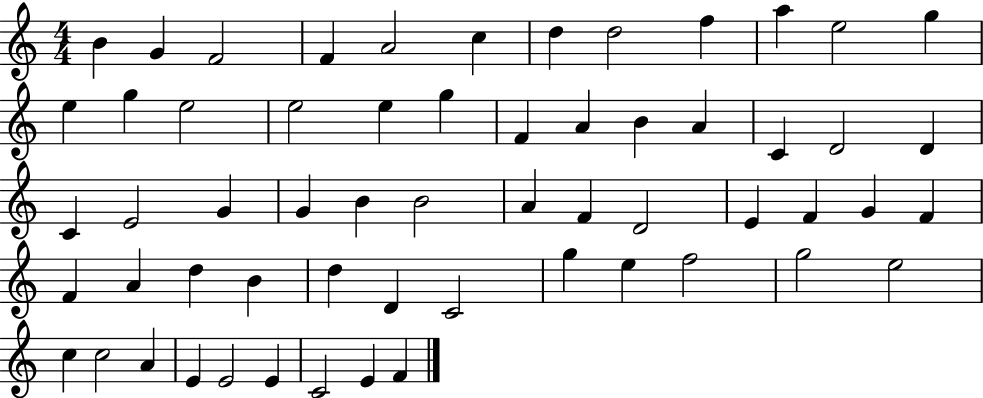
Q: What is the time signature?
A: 4/4